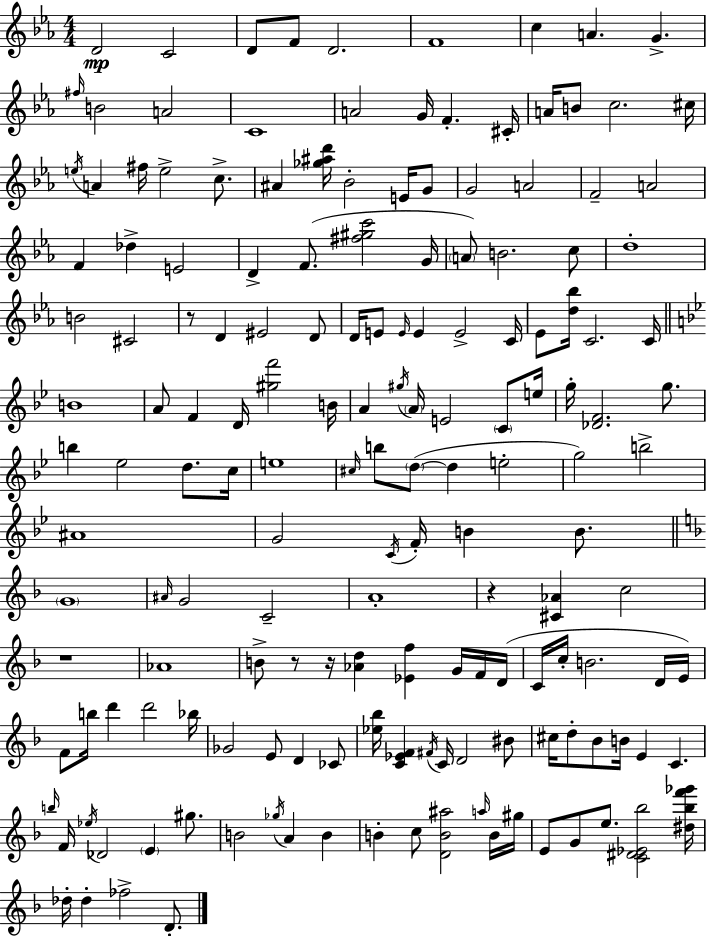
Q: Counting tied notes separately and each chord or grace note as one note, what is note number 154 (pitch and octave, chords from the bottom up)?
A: [C4,D#4,Eb4,Bb5]